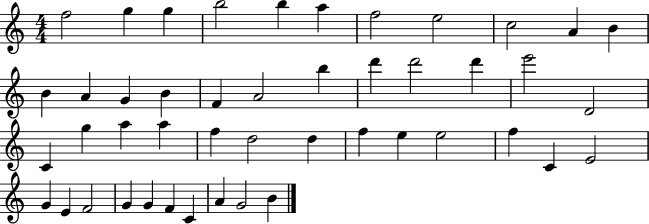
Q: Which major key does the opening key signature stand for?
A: C major